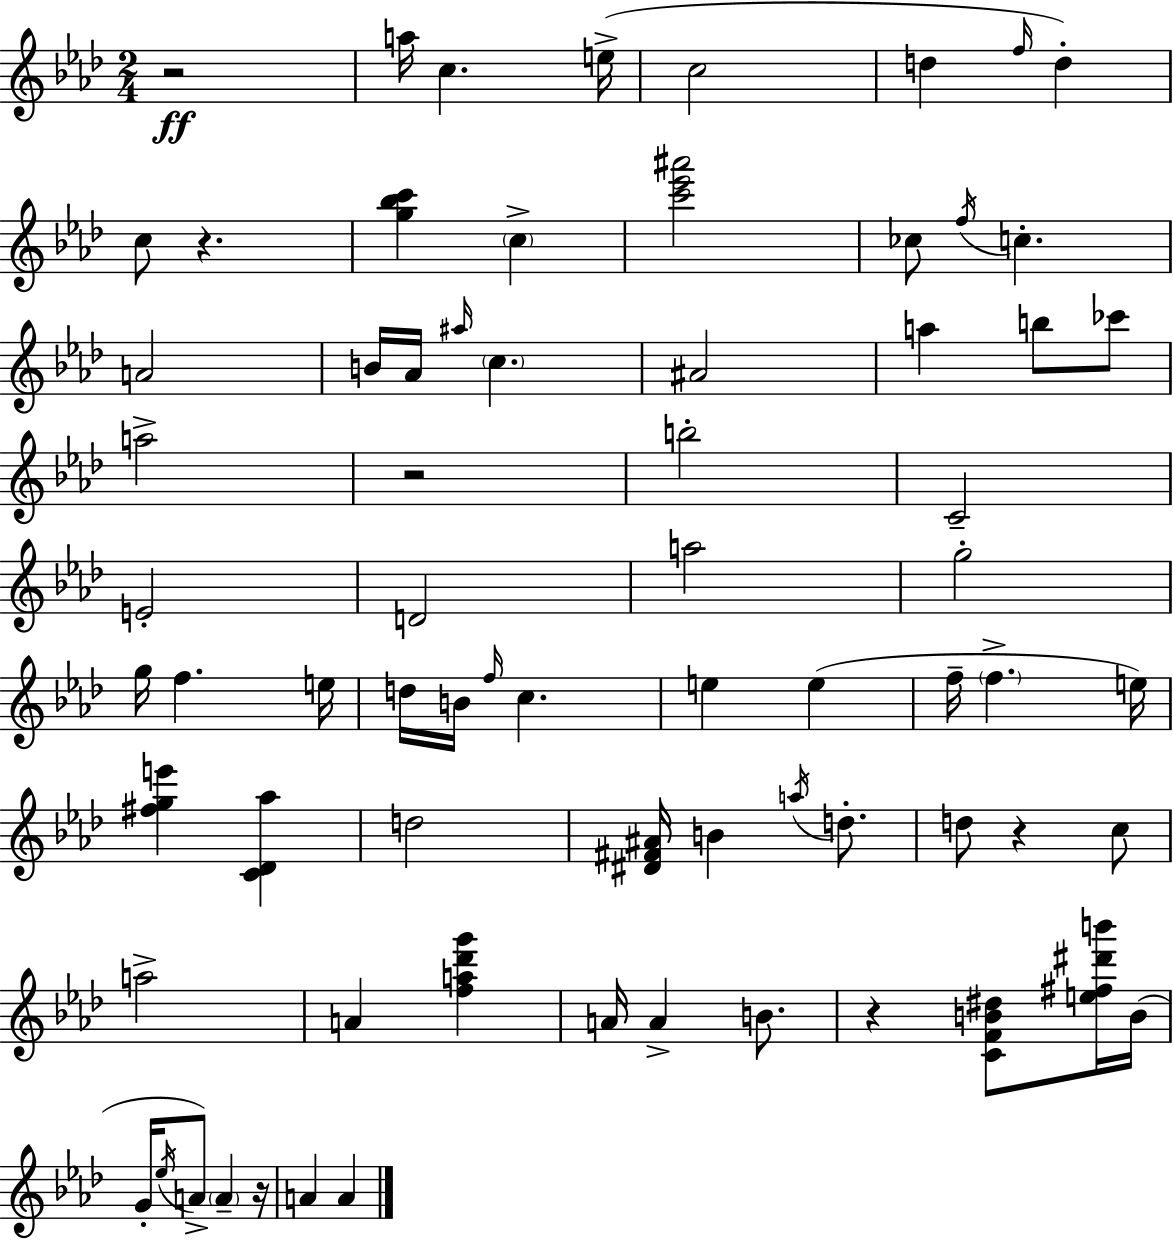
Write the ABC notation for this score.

X:1
T:
M:2/4
L:1/8
K:Ab
!ff!z4 | =a/2 c3 (!accent!=e/2 | c4 | =d2 {f/2} .=d2) |
c z3 | [gbc']2 !accent!c2 | [c'e'^a']4 | _c {/f/2} .=c3 |
=A4 | =B/2 A/2 {^a/2} c3 | ^A4 | =a2 =b _c' |
!accent!=a4 | z4 | .=b4 | !tenuto!C4 |
.=E4 | =D4 | =a4 | .g4 |
g/2 f3 =e/2 | =d/2 =B/2 {f/2} c3 | =e2 (=e2 | !tenuto!f/2 !accent!f3 =e/2) |
[^fg=e']2 [CDa]2 | =d4 | [^D^F^A]/2 =B2 {/=a/2} .=d3/2 | =d z2 c |
!accent!=a4 | =A2 [f=ad'g']2 | =A/2 !accent!=A2 =B3/2 | z2 [CF=B^d] [=e^f^d'=b']/2 (=B/2 |
.G/2 {/e/2} !accent!=A) !tenuto!=A2 z/2 | =A2 =A2 |]